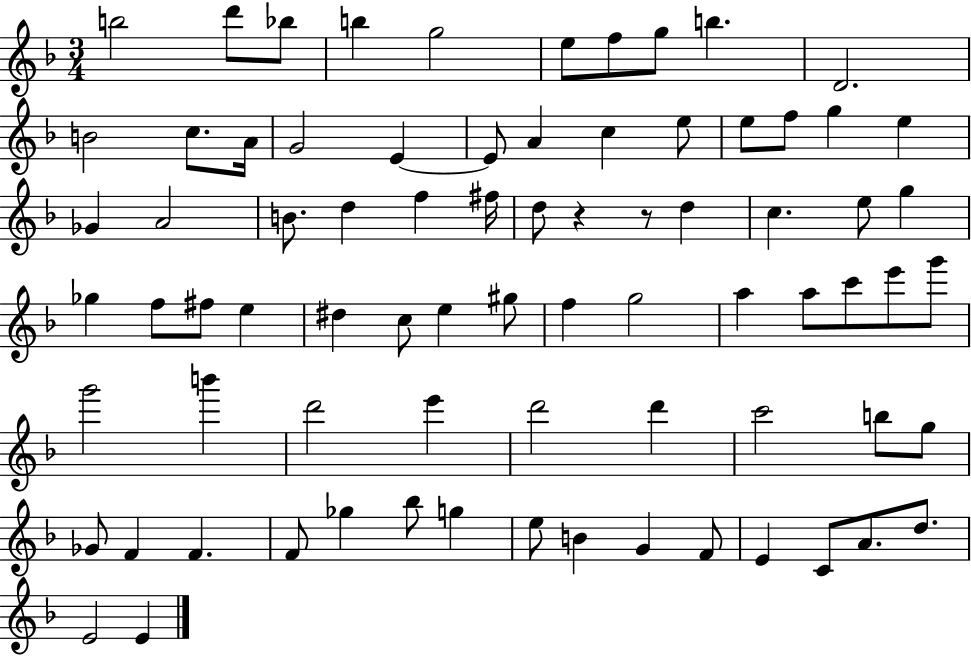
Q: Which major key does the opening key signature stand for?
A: F major